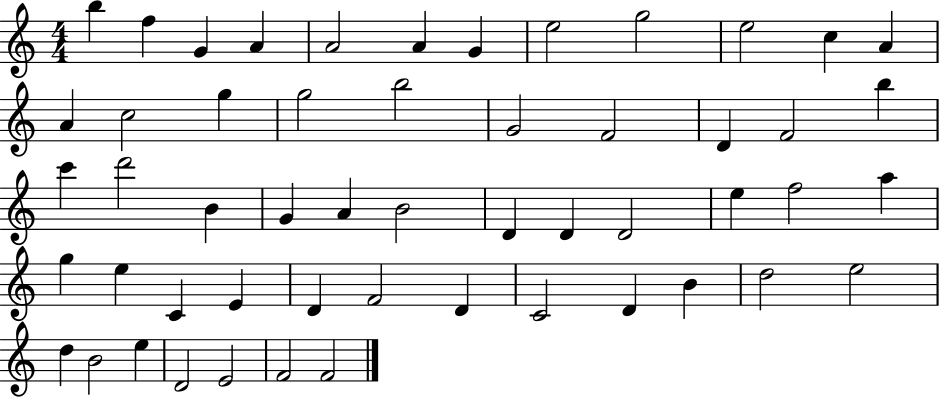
{
  \clef treble
  \numericTimeSignature
  \time 4/4
  \key c \major
  b''4 f''4 g'4 a'4 | a'2 a'4 g'4 | e''2 g''2 | e''2 c''4 a'4 | \break a'4 c''2 g''4 | g''2 b''2 | g'2 f'2 | d'4 f'2 b''4 | \break c'''4 d'''2 b'4 | g'4 a'4 b'2 | d'4 d'4 d'2 | e''4 f''2 a''4 | \break g''4 e''4 c'4 e'4 | d'4 f'2 d'4 | c'2 d'4 b'4 | d''2 e''2 | \break d''4 b'2 e''4 | d'2 e'2 | f'2 f'2 | \bar "|."
}